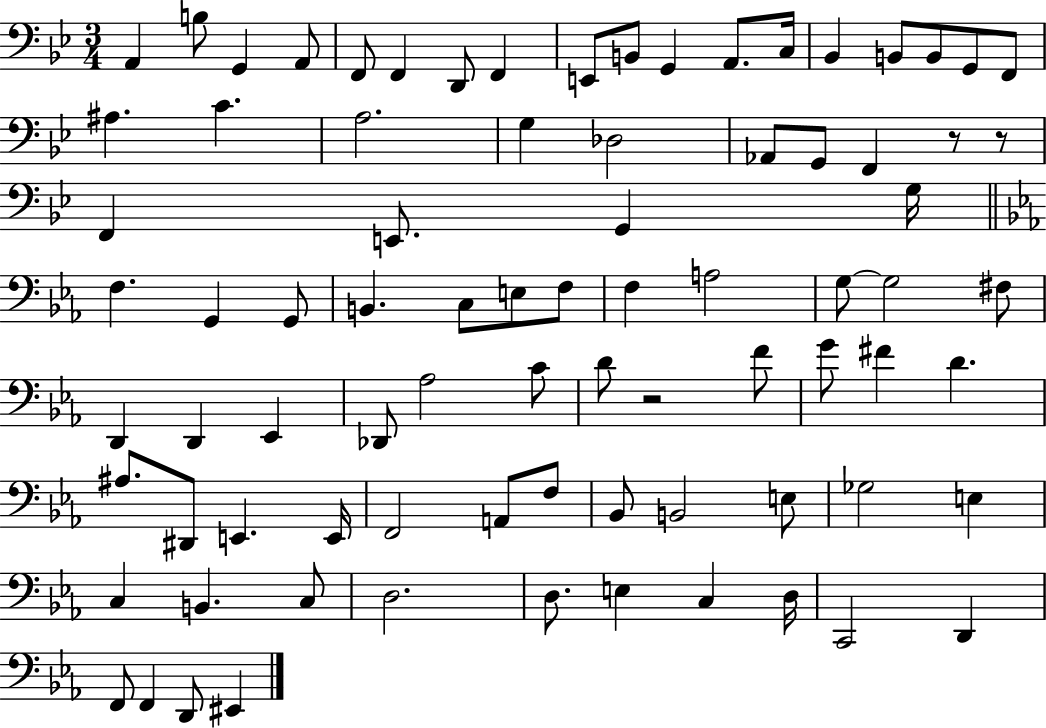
A2/q B3/e G2/q A2/e F2/e F2/q D2/e F2/q E2/e B2/e G2/q A2/e. C3/s Bb2/q B2/e B2/e G2/e F2/e A#3/q. C4/q. A3/h. G3/q Db3/h Ab2/e G2/e F2/q R/e R/e F2/q E2/e. G2/q G3/s F3/q. G2/q G2/e B2/q. C3/e E3/e F3/e F3/q A3/h G3/e G3/h F#3/e D2/q D2/q Eb2/q Db2/e Ab3/h C4/e D4/e R/h F4/e G4/e F#4/q D4/q. A#3/e. D#2/e E2/q. E2/s F2/h A2/e F3/e Bb2/e B2/h E3/e Gb3/h E3/q C3/q B2/q. C3/e D3/h. D3/e. E3/q C3/q D3/s C2/h D2/q F2/e F2/q D2/e E#2/q